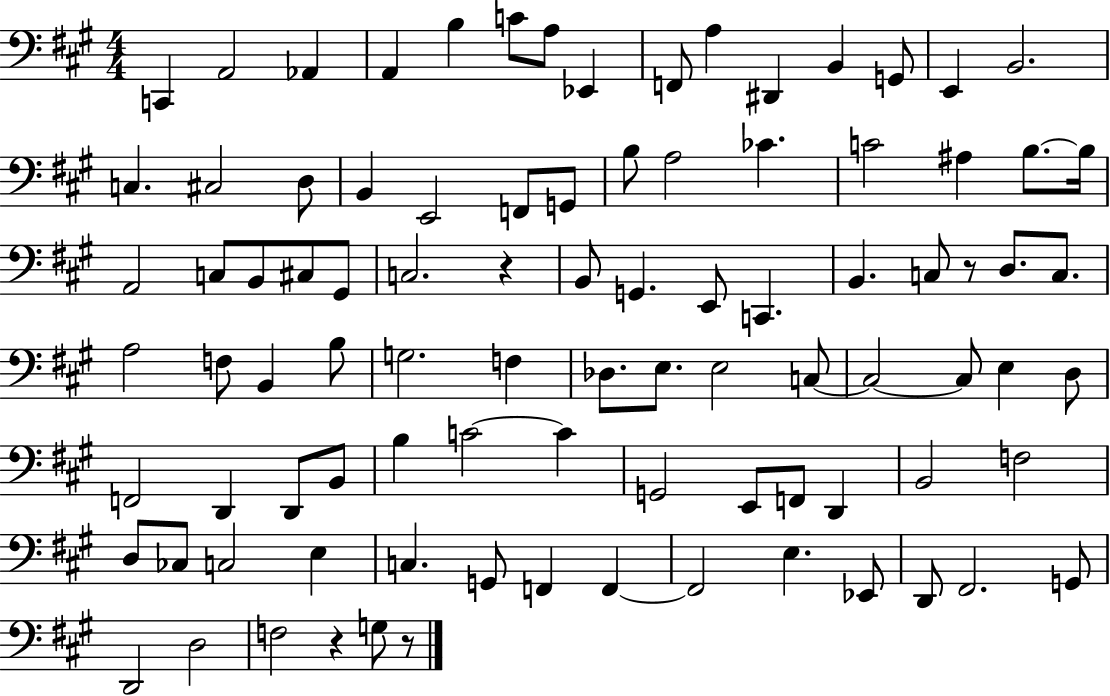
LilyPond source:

{
  \clef bass
  \numericTimeSignature
  \time 4/4
  \key a \major
  c,4 a,2 aes,4 | a,4 b4 c'8 a8 ees,4 | f,8 a4 dis,4 b,4 g,8 | e,4 b,2. | \break c4. cis2 d8 | b,4 e,2 f,8 g,8 | b8 a2 ces'4. | c'2 ais4 b8.~ b16 | \break a,2 c8 b,8 cis8 gis,8 | c2. r4 | b,8 g,4. e,8 c,4. | b,4. c8 r8 d8. c8. | \break a2 f8 b,4 b8 | g2. f4 | des8. e8. e2 c8~ | c2~ c8 e4 d8 | \break f,2 d,4 d,8 b,8 | b4 c'2~ c'4 | g,2 e,8 f,8 d,4 | b,2 f2 | \break d8 ces8 c2 e4 | c4. g,8 f,4 f,4~ | f,2 e4. ees,8 | d,8 fis,2. g,8 | \break d,2 d2 | f2 r4 g8 r8 | \bar "|."
}